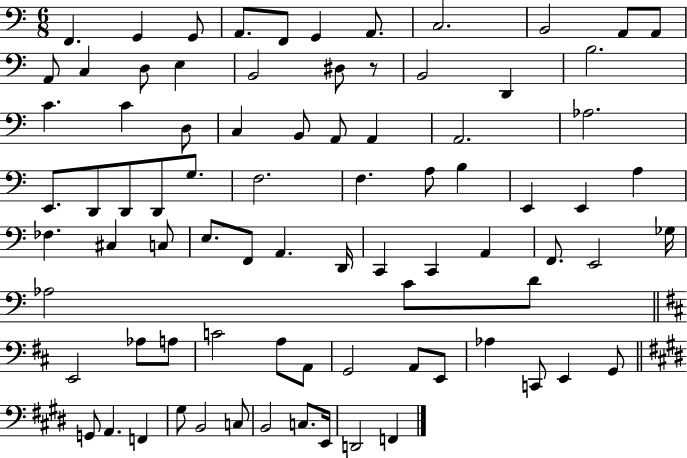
F2/q. G2/q G2/e A2/e. F2/e G2/q A2/e. C3/h. B2/h A2/e A2/e A2/e C3/q D3/e E3/q B2/h D#3/e R/e B2/h D2/q B3/h. C4/q. C4/q D3/e C3/q B2/e A2/e A2/q A2/h. Ab3/h. E2/e. D2/e D2/e D2/e G3/e. F3/h. F3/q. A3/e B3/q E2/q E2/q A3/q Fb3/q. C#3/q C3/e E3/e. F2/e A2/q. D2/s C2/q C2/q A2/q F2/e. E2/h Gb3/s Ab3/h C4/e D4/e E2/h Ab3/e A3/e C4/h A3/e A2/e G2/h A2/e E2/e Ab3/q C2/e E2/q G2/e G2/e A2/q. F2/q G#3/e B2/h C3/e B2/h C3/e. E2/s D2/h F2/q